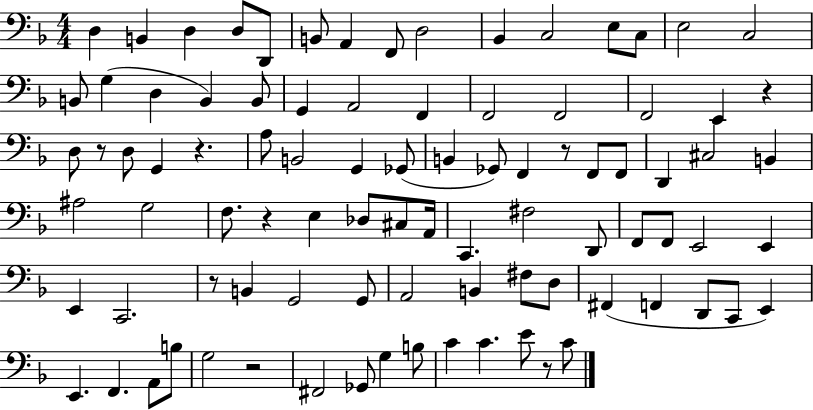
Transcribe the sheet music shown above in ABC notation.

X:1
T:
M:4/4
L:1/8
K:F clef=bass
D,2 =B,,2 D,2 D, D,, | =B,, A,,2 F,, D,4 | B,,2 C,4 E, C, | E,4 C,4 |
=B,, (G,2 D,2 =B,,2) =B,, | G,,2 A,,4 F,,2 | F,,4 F,,4 | F,,4 E,,2 z2 |
D, z D, G,,2 z3 | A, =B,,4 G,,2 (_G,, | =B,,2 _G,,) F,,2 z F,, F,, | D,,2 ^C,4 =B,,2 |
^A,4 G,4 | F,3/2 z2 E,2 _D, ^C, A,,/2 | C,,3 ^F,4 D,, | F,, F,, E,,4 E,,2 |
E,,2 C,,6 | z =B,,2 G,,4 G,, | A,,4 =B,,2 ^F, D, | (^F,,2 =F,,2 D,, C,, E,,2) |
E,,3 F,,3 A,, =B, | G,4 z4 | ^F,,4 _G,, =G,2 =B, | C2 C3 E z C |]